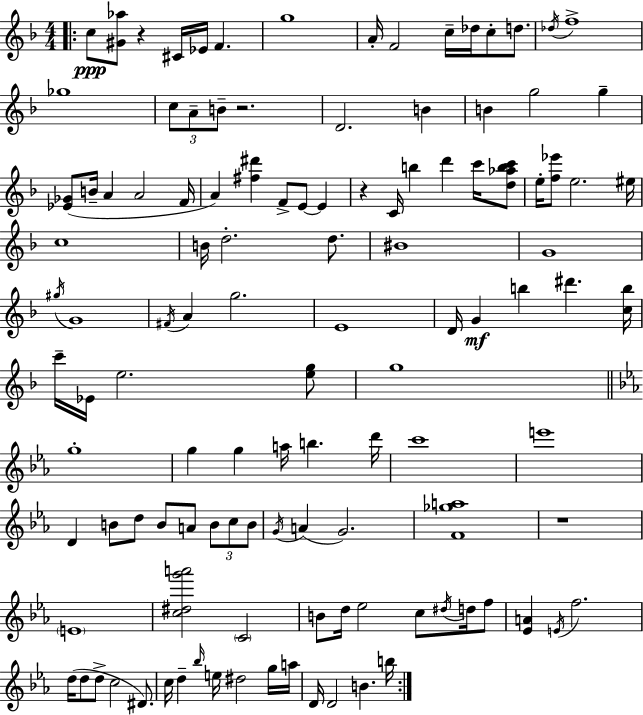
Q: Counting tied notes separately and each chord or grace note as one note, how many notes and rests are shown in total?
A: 117